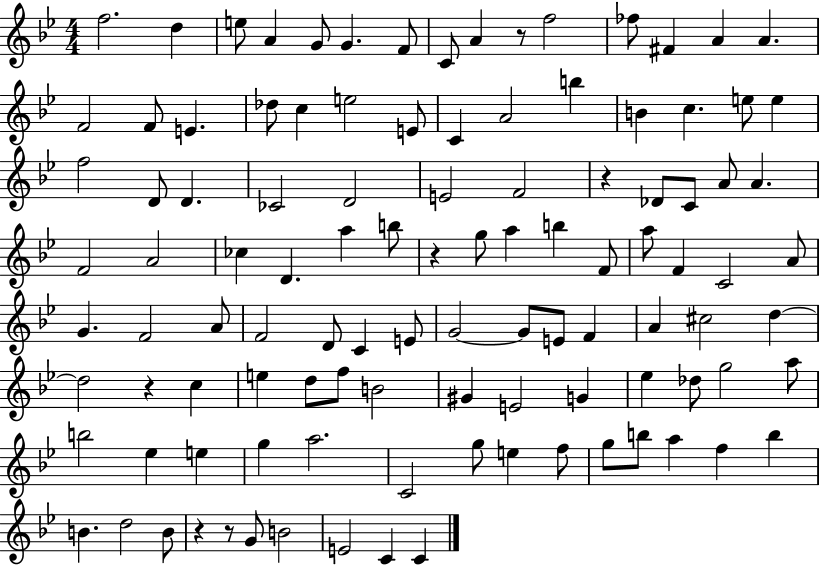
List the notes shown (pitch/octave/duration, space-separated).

F5/h. D5/q E5/e A4/q G4/e G4/q. F4/e C4/e A4/q R/e F5/h Fb5/e F#4/q A4/q A4/q. F4/h F4/e E4/q. Db5/e C5/q E5/h E4/e C4/q A4/h B5/q B4/q C5/q. E5/e E5/q F5/h D4/e D4/q. Cb4/h D4/h E4/h F4/h R/q Db4/e C4/e A4/e A4/q. F4/h A4/h Cb5/q D4/q. A5/q B5/e R/q G5/e A5/q B5/q F4/e A5/e F4/q C4/h A4/e G4/q. F4/h A4/e F4/h D4/e C4/q E4/e G4/h G4/e E4/e F4/q A4/q C#5/h D5/q D5/h R/q C5/q E5/q D5/e F5/e B4/h G#4/q E4/h G4/q Eb5/q Db5/e G5/h A5/e B5/h Eb5/q E5/q G5/q A5/h. C4/h G5/e E5/q F5/e G5/e B5/e A5/q F5/q B5/q B4/q. D5/h B4/e R/q R/e G4/e B4/h E4/h C4/q C4/q